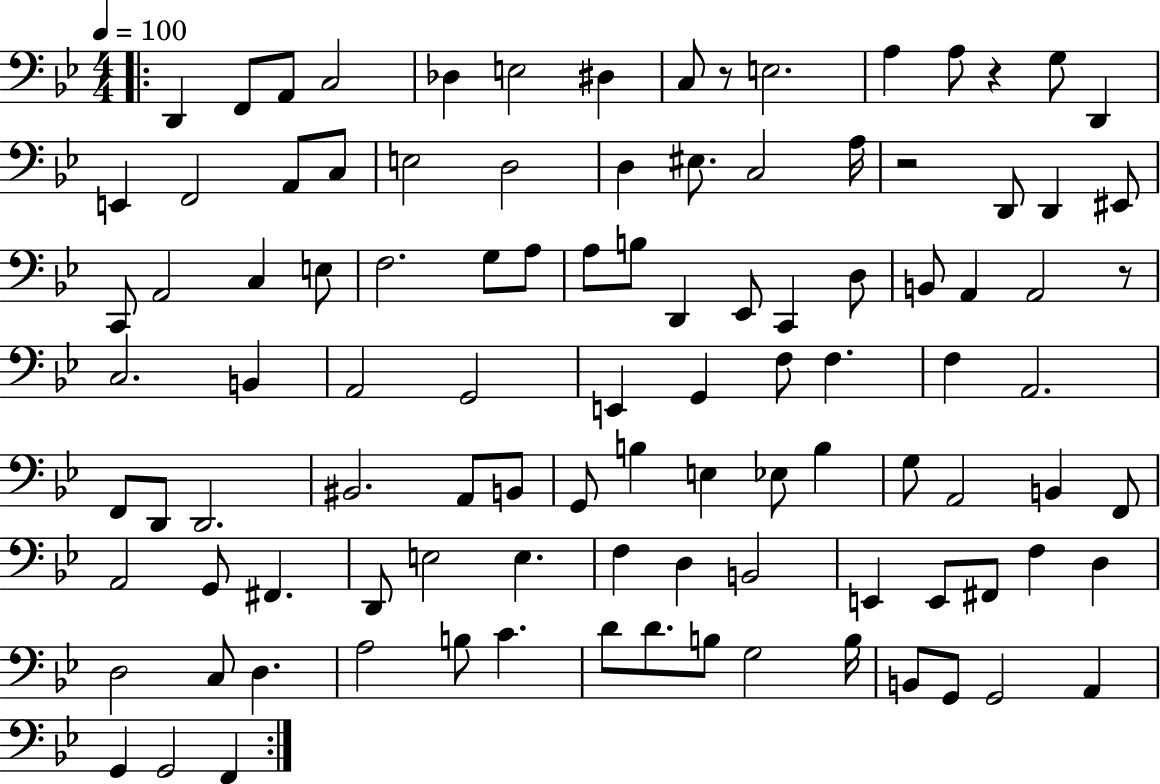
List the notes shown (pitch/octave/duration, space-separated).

D2/q F2/e A2/e C3/h Db3/q E3/h D#3/q C3/e R/e E3/h. A3/q A3/e R/q G3/e D2/q E2/q F2/h A2/e C3/e E3/h D3/h D3/q E#3/e. C3/h A3/s R/h D2/e D2/q E#2/e C2/e A2/h C3/q E3/e F3/h. G3/e A3/e A3/e B3/e D2/q Eb2/e C2/q D3/e B2/e A2/q A2/h R/e C3/h. B2/q A2/h G2/h E2/q G2/q F3/e F3/q. F3/q A2/h. F2/e D2/e D2/h. B#2/h. A2/e B2/e G2/e B3/q E3/q Eb3/e B3/q G3/e A2/h B2/q F2/e A2/h G2/e F#2/q. D2/e E3/h E3/q. F3/q D3/q B2/h E2/q E2/e F#2/e F3/q D3/q D3/h C3/e D3/q. A3/h B3/e C4/q. D4/e D4/e. B3/e G3/h B3/s B2/e G2/e G2/h A2/q G2/q G2/h F2/q